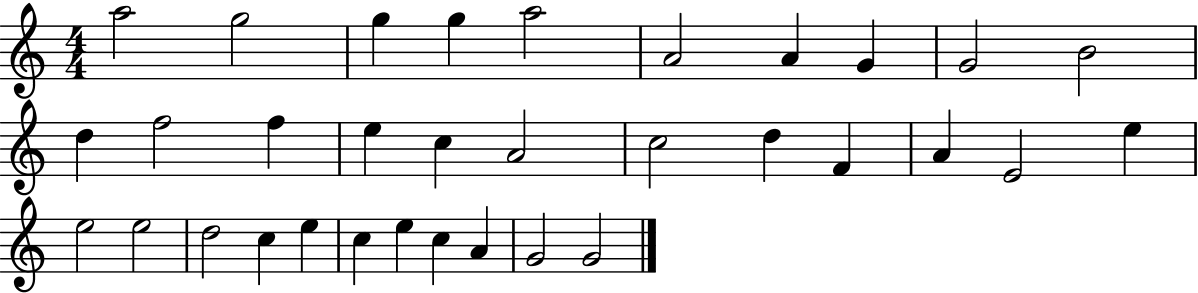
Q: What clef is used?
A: treble